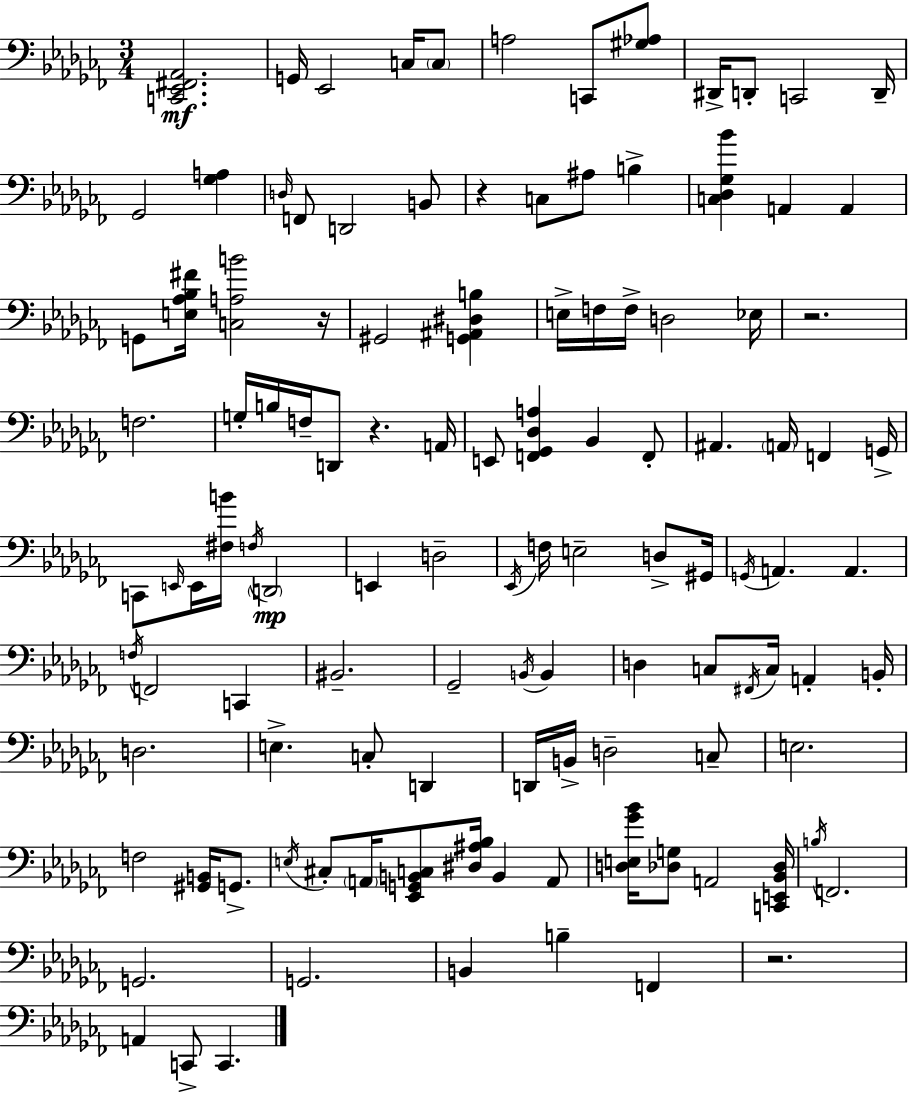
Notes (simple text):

[C2,Eb2,F#2,Ab2]/h. G2/s Eb2/h C3/s C3/e A3/h C2/e [G#3,Ab3]/e D#2/s D2/e C2/h D2/s Gb2/h [Gb3,A3]/q {D3/s} F2/e D2/h B2/e R/q C3/e A#3/e B3/q [C3,Db3,Gb3,Bb4]/q A2/q A2/q G2/e [E3,Ab3,Bb3,F#4]/s [C3,A3,B4]/h R/s G#2/h [G2,A#2,D#3,B3]/q E3/s F3/s F3/s D3/h Eb3/s R/h. F3/h. G3/s B3/s F3/s D2/e R/q. A2/s E2/e [F2,Gb2,Db3,A3]/q Bb2/q F2/e A#2/q. A2/s F2/q G2/s C2/e {E2/s} E2/s [F#3,B4]/s {F3/s} D2/h E2/q D3/h {Eb2/s} F3/s E3/h D3/e G#2/s {G2/s} A2/q. A2/q. {F3/s} F2/h C2/q B#2/h. Gb2/h {B2/s} B2/q D3/q C3/e {F#2/s} C3/s A2/q B2/s D3/h. E3/q. C3/e D2/q D2/s B2/s D3/h C3/e E3/h. F3/h [G#2,B2]/s G2/e. {E3/s} C#3/e A2/s [Eb2,G2,B2,C3]/e [D#3,A#3,Bb3]/s B2/q A2/e [D3,E3,Gb4,Bb4]/s [Db3,G3]/e A2/h [C2,E2,Bb2,Db3]/s {B3/s} F2/h. G2/h. G2/h. B2/q B3/q F2/q R/h. A2/q C2/e C2/q.